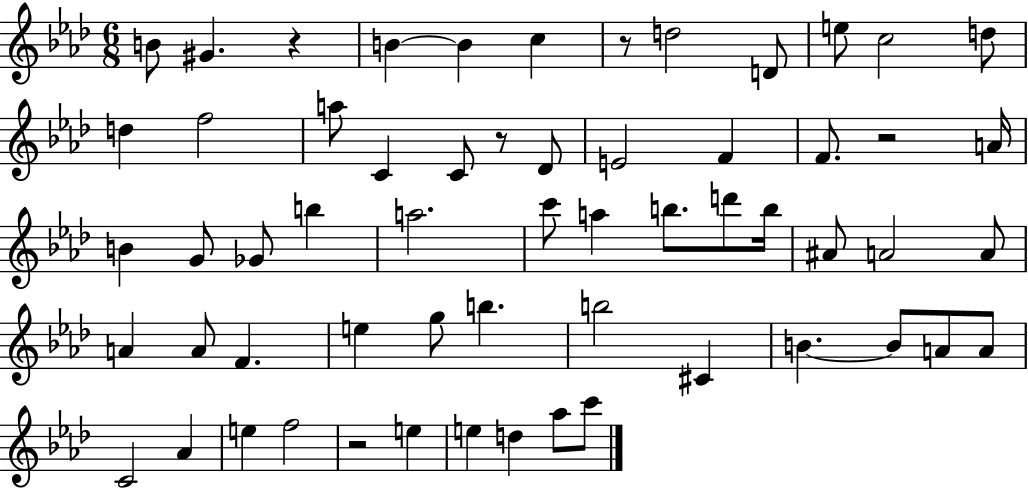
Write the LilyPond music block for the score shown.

{
  \clef treble
  \numericTimeSignature
  \time 6/8
  \key aes \major
  b'8 gis'4. r4 | b'4~ b'4 c''4 | r8 d''2 d'8 | e''8 c''2 d''8 | \break d''4 f''2 | a''8 c'4 c'8 r8 des'8 | e'2 f'4 | f'8. r2 a'16 | \break b'4 g'8 ges'8 b''4 | a''2. | c'''8 a''4 b''8. d'''8 b''16 | ais'8 a'2 a'8 | \break a'4 a'8 f'4. | e''4 g''8 b''4. | b''2 cis'4 | b'4.~ b'8 a'8 a'8 | \break c'2 aes'4 | e''4 f''2 | r2 e''4 | e''4 d''4 aes''8 c'''8 | \break \bar "|."
}